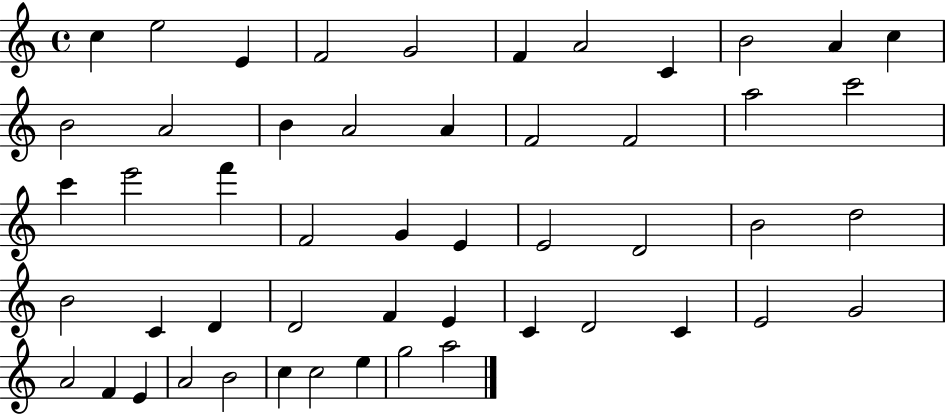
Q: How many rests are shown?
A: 0